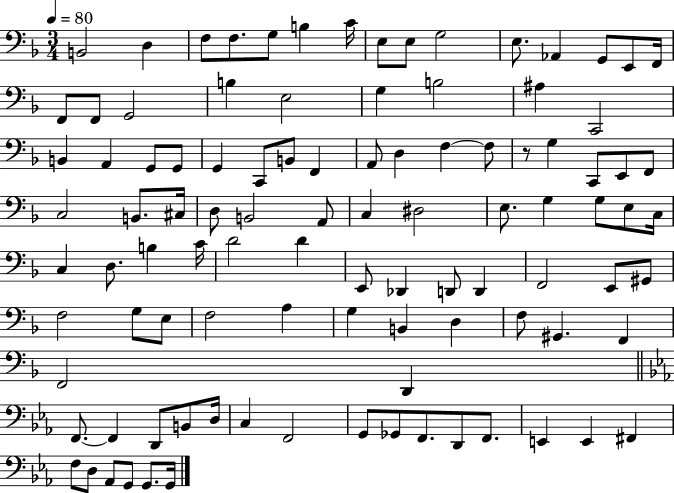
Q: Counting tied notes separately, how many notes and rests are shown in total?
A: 101